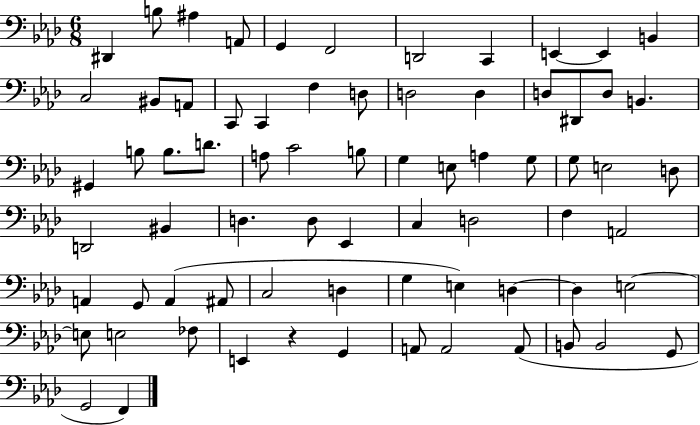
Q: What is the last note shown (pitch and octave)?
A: F2